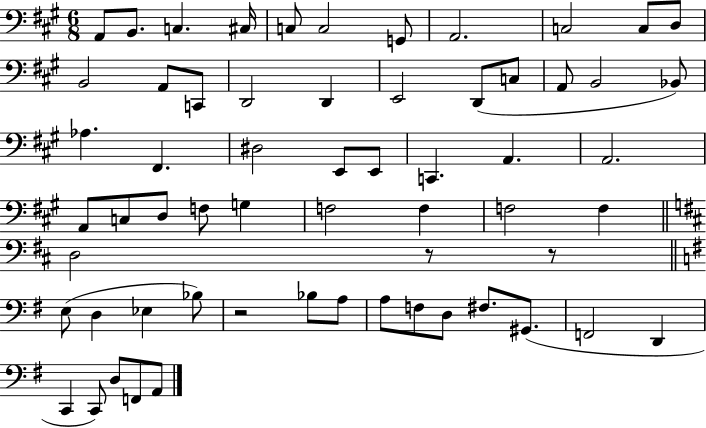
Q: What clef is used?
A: bass